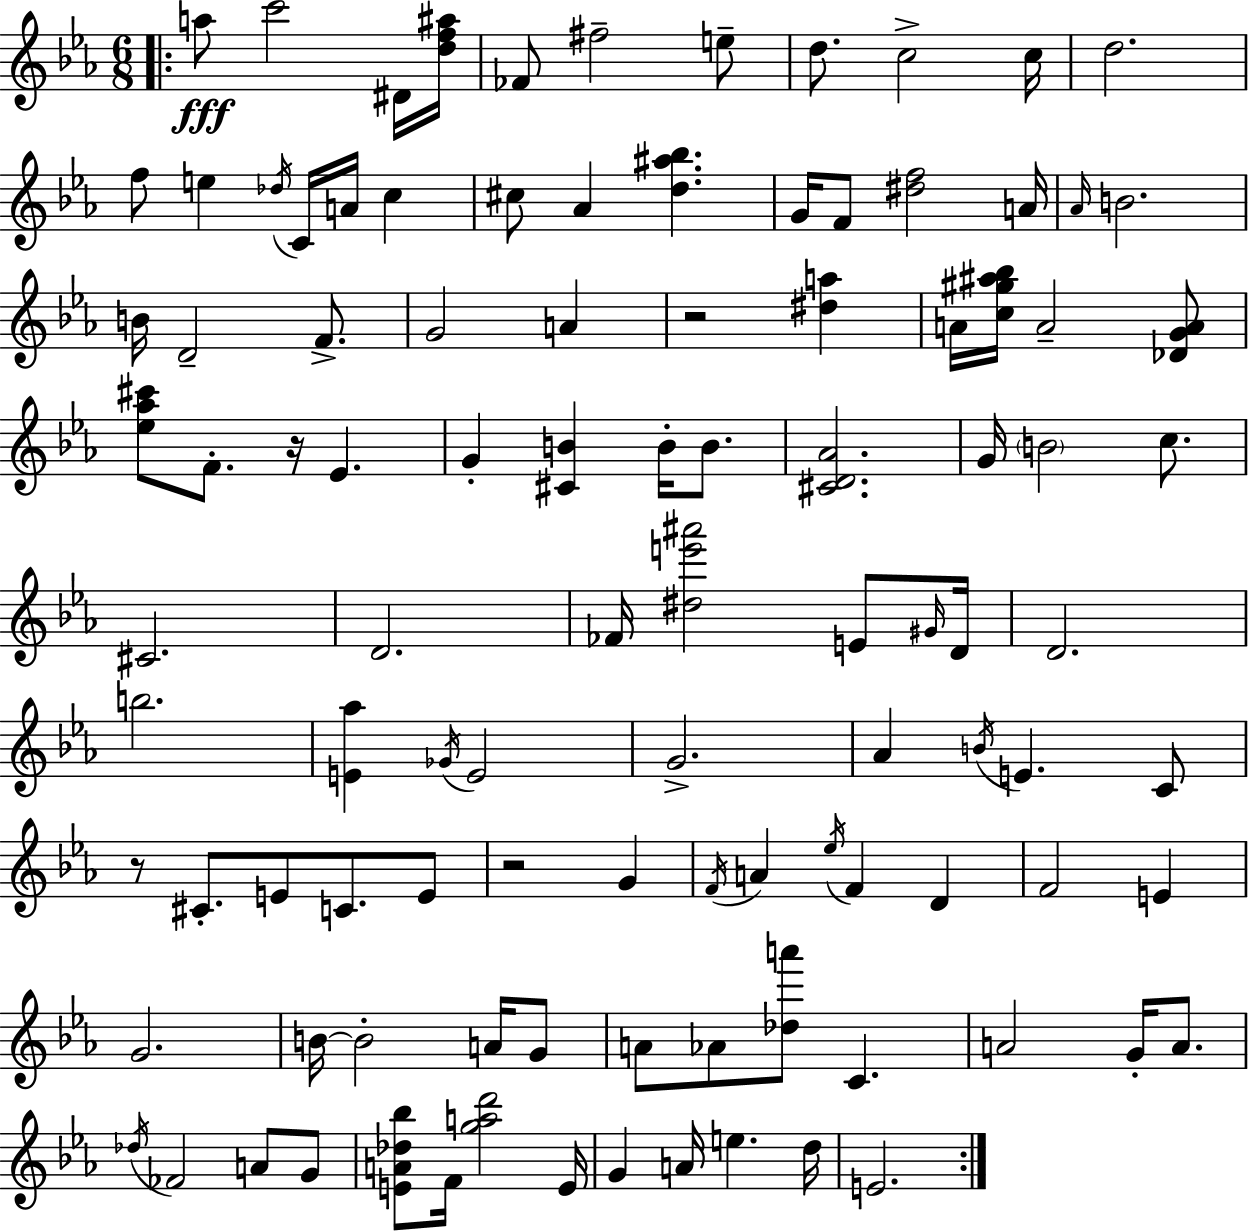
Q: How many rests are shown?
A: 4